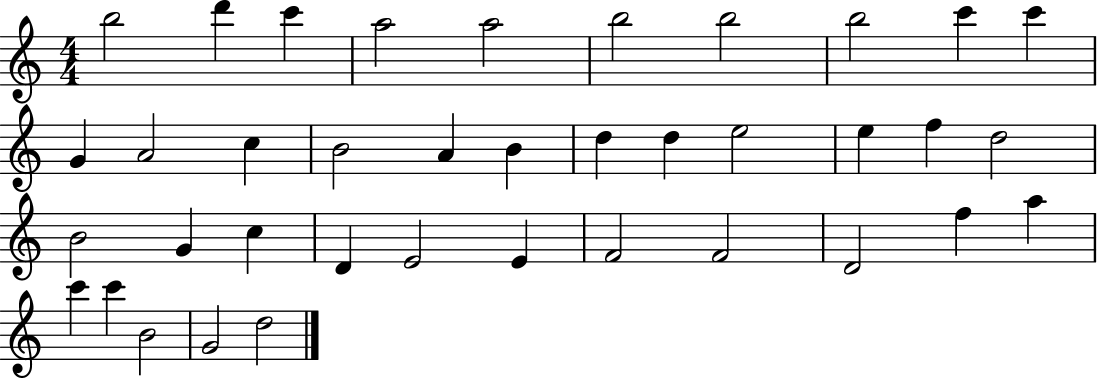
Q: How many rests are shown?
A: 0